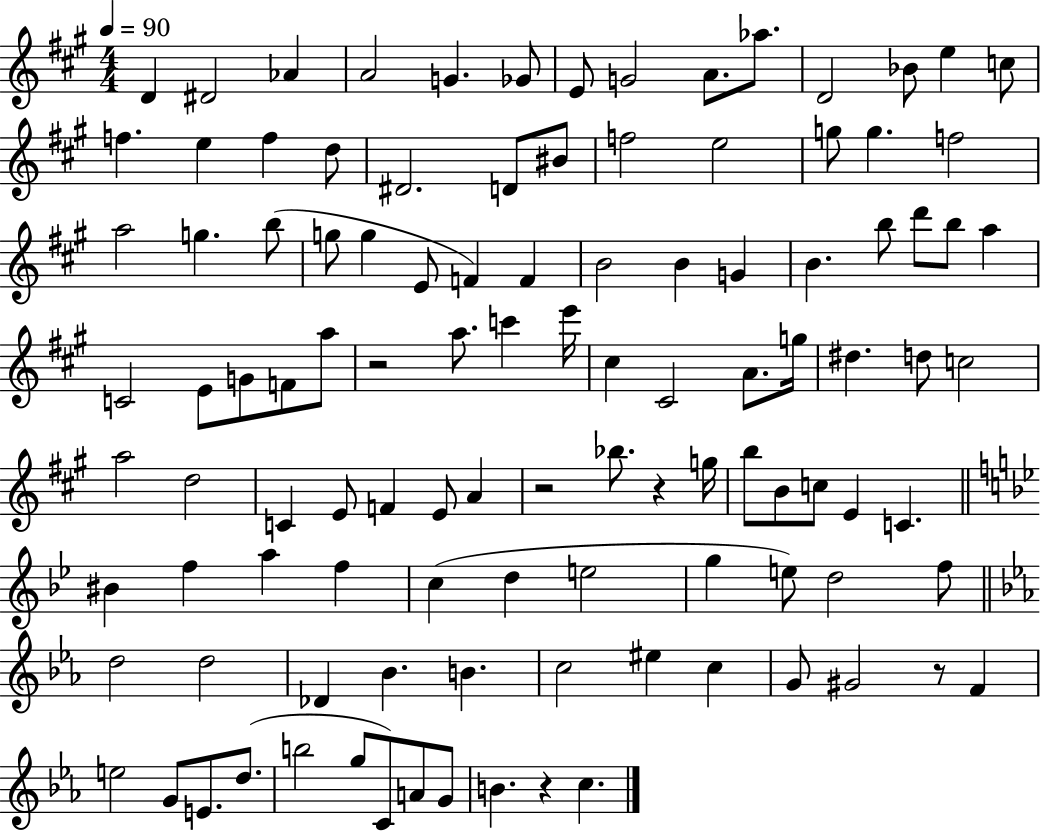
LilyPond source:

{
  \clef treble
  \numericTimeSignature
  \time 4/4
  \key a \major
  \tempo 4 = 90
  d'4 dis'2 aes'4 | a'2 g'4. ges'8 | e'8 g'2 a'8. aes''8. | d'2 bes'8 e''4 c''8 | \break f''4. e''4 f''4 d''8 | dis'2. d'8 bis'8 | f''2 e''2 | g''8 g''4. f''2 | \break a''2 g''4. b''8( | g''8 g''4 e'8 f'4) f'4 | b'2 b'4 g'4 | b'4. b''8 d'''8 b''8 a''4 | \break c'2 e'8 g'8 f'8 a''8 | r2 a''8. c'''4 e'''16 | cis''4 cis'2 a'8. g''16 | dis''4. d''8 c''2 | \break a''2 d''2 | c'4 e'8 f'4 e'8 a'4 | r2 bes''8. r4 g''16 | b''8 b'8 c''8 e'4 c'4. | \break \bar "||" \break \key g \minor bis'4 f''4 a''4 f''4 | c''4( d''4 e''2 | g''4 e''8) d''2 f''8 | \bar "||" \break \key ees \major d''2 d''2 | des'4 bes'4. b'4. | c''2 eis''4 c''4 | g'8 gis'2 r8 f'4 | \break e''2 g'8 e'8. d''8.( | b''2 g''8 c'8) a'8 g'8 | b'4. r4 c''4. | \bar "|."
}